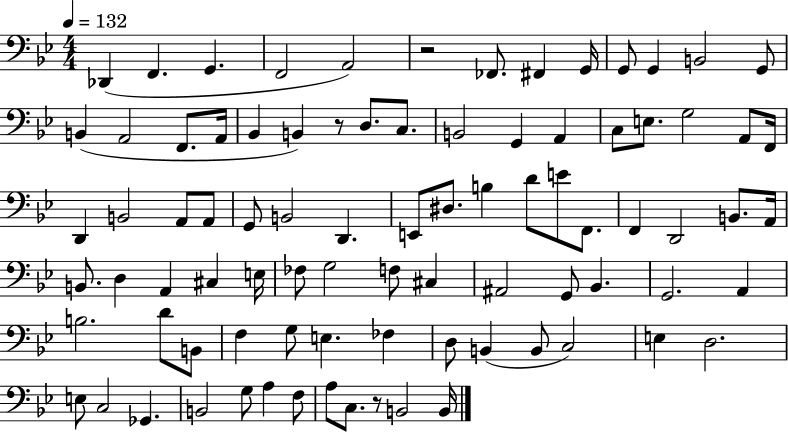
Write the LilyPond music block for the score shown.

{
  \clef bass
  \numericTimeSignature
  \time 4/4
  \key bes \major
  \tempo 4 = 132
  des,4( f,4. g,4. | f,2 a,2) | r2 fes,8. fis,4 g,16 | g,8 g,4 b,2 g,8 | \break b,4( a,2 f,8. a,16 | bes,4 b,4) r8 d8. c8. | b,2 g,4 a,4 | c8 e8. g2 a,8 f,16 | \break d,4 b,2 a,8 a,8 | g,8 b,2 d,4. | e,8 dis8. b4 d'8 e'8 f,8. | f,4 d,2 b,8. a,16 | \break b,8. d4 a,4 cis4 e16 | fes8 g2 f8 cis4 | ais,2 g,8 bes,4. | g,2. a,4 | \break b2. d'8 b,8 | f4 g8 e4. fes4 | d8 b,4( b,8 c2) | e4 d2. | \break e8 c2 ges,4. | b,2 g8 a4 f8 | a8 c8. r8 b,2 b,16 | \bar "|."
}